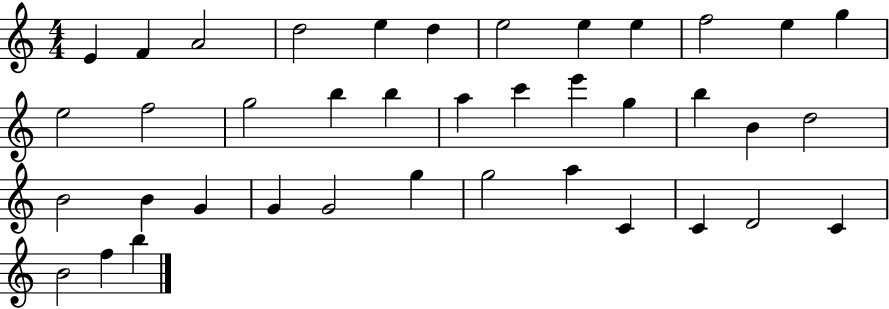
{
  \clef treble
  \numericTimeSignature
  \time 4/4
  \key c \major
  e'4 f'4 a'2 | d''2 e''4 d''4 | e''2 e''4 e''4 | f''2 e''4 g''4 | \break e''2 f''2 | g''2 b''4 b''4 | a''4 c'''4 e'''4 g''4 | b''4 b'4 d''2 | \break b'2 b'4 g'4 | g'4 g'2 g''4 | g''2 a''4 c'4 | c'4 d'2 c'4 | \break b'2 f''4 b''4 | \bar "|."
}